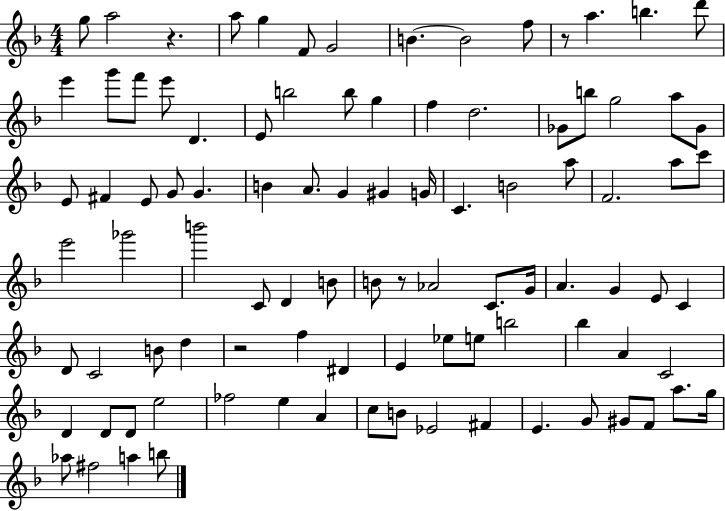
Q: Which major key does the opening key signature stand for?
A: F major